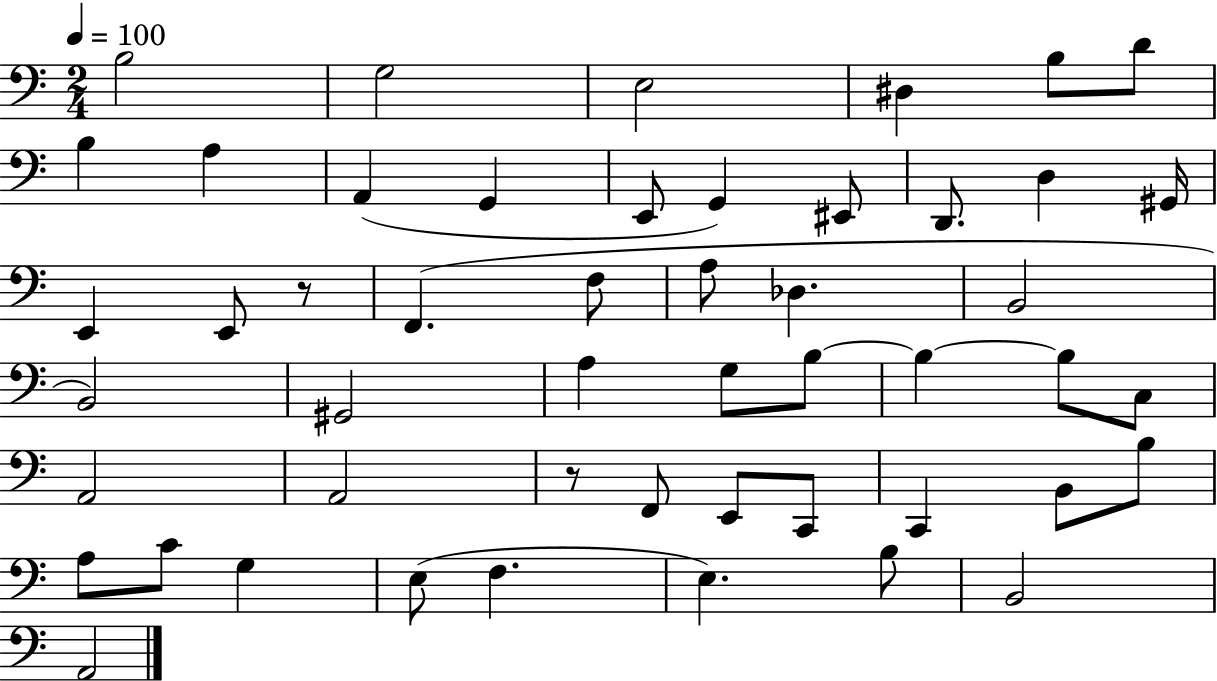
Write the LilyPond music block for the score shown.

{
  \clef bass
  \numericTimeSignature
  \time 2/4
  \key c \major
  \tempo 4 = 100
  b2 | g2 | e2 | dis4 b8 d'8 | \break b4 a4 | a,4( g,4 | e,8 g,4) eis,8 | d,8. d4 gis,16 | \break e,4 e,8 r8 | f,4.( f8 | a8 des4. | b,2 | \break b,2) | gis,2 | a4 g8 b8~ | b4~ b8 c8 | \break a,2 | a,2 | r8 f,8 e,8 c,8 | c,4 b,8 b8 | \break a8 c'8 g4 | e8( f4. | e4.) b8 | b,2 | \break a,2 | \bar "|."
}